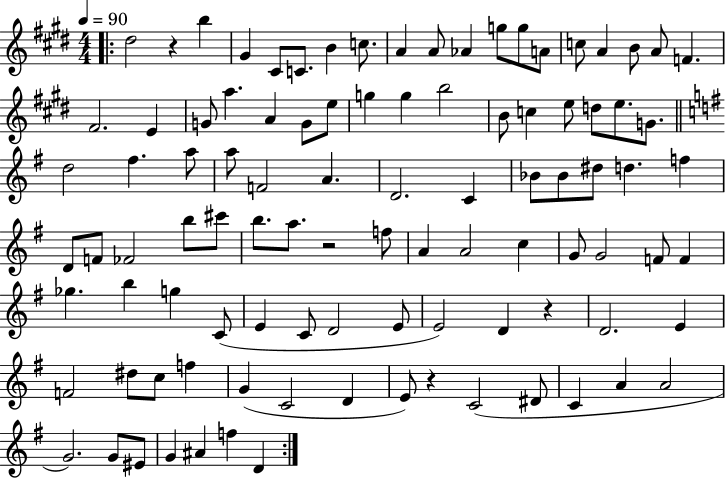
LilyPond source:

{
  \clef treble
  \numericTimeSignature
  \time 4/4
  \key e \major
  \tempo 4 = 90
  \repeat volta 2 { \bar ".|:" dis''2 r4 b''4 | gis'4 cis'8 c'8. b'4 c''8. | a'4 a'8 aes'4 g''8 g''8 a'8 | c''8 a'4 b'8 a'8 f'4. | \break fis'2. e'4 | g'8 a''4. a'4 g'8 e''8 | g''4 g''4 b''2 | b'8 c''4 e''8 d''8 e''8. g'8. | \break \bar "||" \break \key g \major d''2 fis''4. a''8 | a''8 f'2 a'4. | d'2. c'4 | bes'8 bes'8 dis''8 d''4. f''4 | \break d'8 f'8 fes'2 b''8 cis'''8 | b''8. a''8. r2 f''8 | a'4 a'2 c''4 | g'8 g'2 f'8 f'4 | \break ges''4. b''4 g''4 c'8( | e'4 c'8 d'2 e'8 | e'2) d'4 r4 | d'2. e'4 | \break f'2 dis''8 c''8 f''4 | g'4( c'2 d'4 | e'8) r4 c'2( dis'8 | c'4 a'4 a'2 | \break g'2.) g'8 eis'8 | g'4 ais'4 f''4 d'4 | }
}